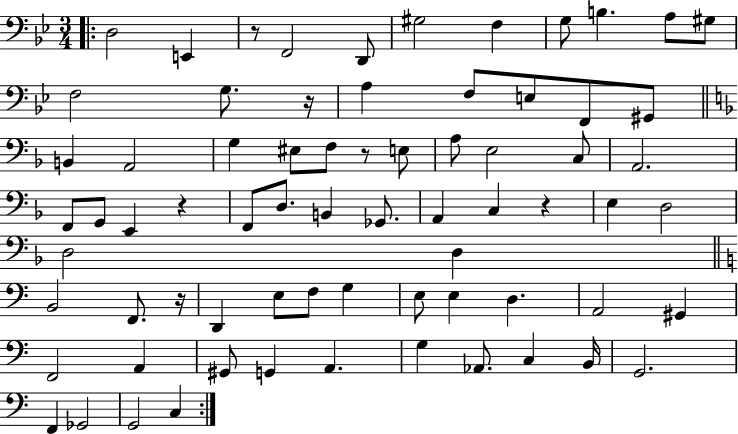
D3/h E2/q R/e F2/h D2/e G#3/h F3/q G3/e B3/q. A3/e G#3/e F3/h G3/e. R/s A3/q F3/e E3/e F2/e G#2/e B2/q A2/h G3/q E#3/e F3/e R/e E3/e A3/e E3/h C3/e A2/h. F2/e G2/e E2/q R/q F2/e D3/e. B2/q Gb2/e. A2/q C3/q R/q E3/q D3/h D3/h D3/q B2/h F2/e. R/s D2/q E3/e F3/e G3/q E3/e E3/q D3/q. A2/h G#2/q F2/h A2/q G#2/e G2/q A2/q. G3/q Ab2/e. C3/q B2/s G2/h. F2/q Gb2/h G2/h C3/q